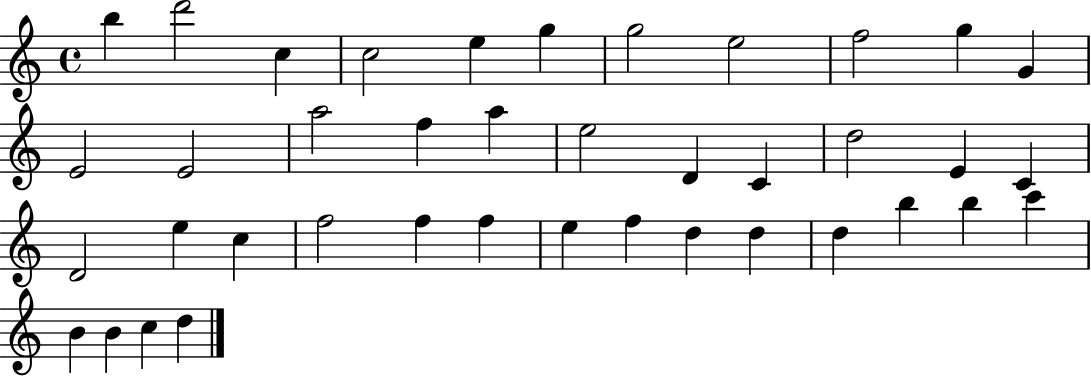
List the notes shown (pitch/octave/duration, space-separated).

B5/q D6/h C5/q C5/h E5/q G5/q G5/h E5/h F5/h G5/q G4/q E4/h E4/h A5/h F5/q A5/q E5/h D4/q C4/q D5/h E4/q C4/q D4/h E5/q C5/q F5/h F5/q F5/q E5/q F5/q D5/q D5/q D5/q B5/q B5/q C6/q B4/q B4/q C5/q D5/q